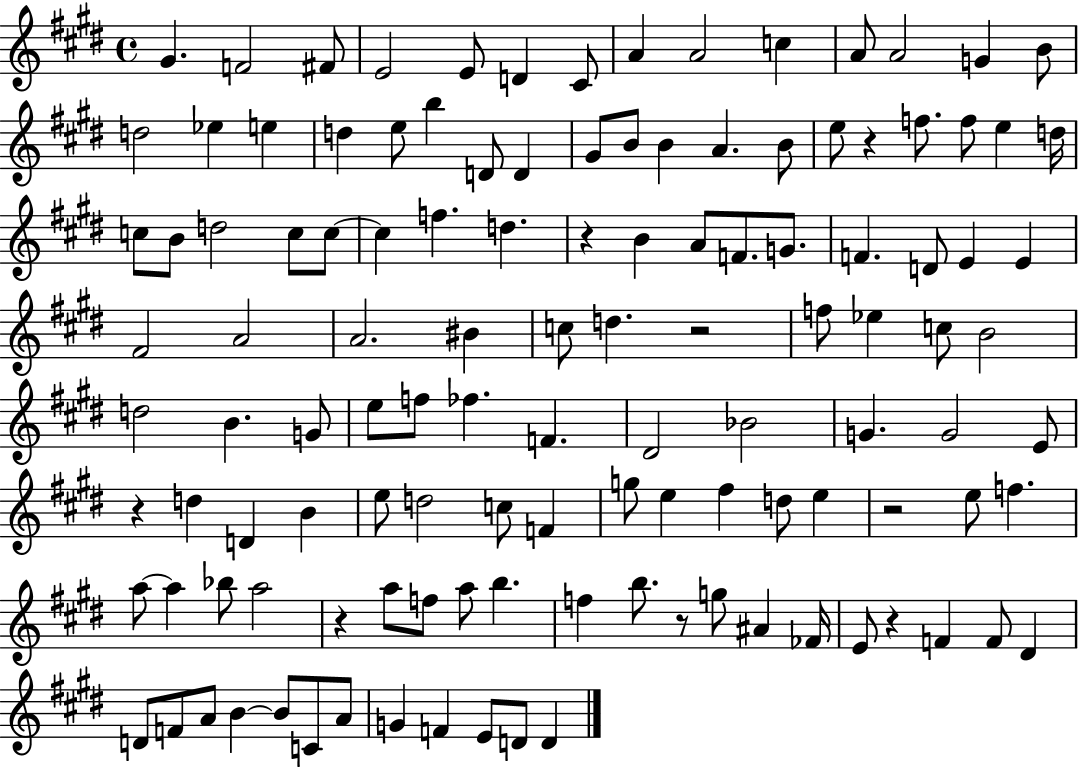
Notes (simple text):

G#4/q. F4/h F#4/e E4/h E4/e D4/q C#4/e A4/q A4/h C5/q A4/e A4/h G4/q B4/e D5/h Eb5/q E5/q D5/q E5/e B5/q D4/e D4/q G#4/e B4/e B4/q A4/q. B4/e E5/e R/q F5/e. F5/e E5/q D5/s C5/e B4/e D5/h C5/e C5/e C5/q F5/q. D5/q. R/q B4/q A4/e F4/e. G4/e. F4/q. D4/e E4/q E4/q F#4/h A4/h A4/h. B#4/q C5/e D5/q. R/h F5/e Eb5/q C5/e B4/h D5/h B4/q. G4/e E5/e F5/e Fb5/q. F4/q. D#4/h Bb4/h G4/q. G4/h E4/e R/q D5/q D4/q B4/q E5/e D5/h C5/e F4/q G5/e E5/q F#5/q D5/e E5/q R/h E5/e F5/q. A5/e A5/q Bb5/e A5/h R/q A5/e F5/e A5/e B5/q. F5/q B5/e. R/e G5/e A#4/q Fb4/s E4/e R/q F4/q F4/e D#4/q D4/e F4/e A4/e B4/q B4/e C4/e A4/e G4/q F4/q E4/e D4/e D4/q